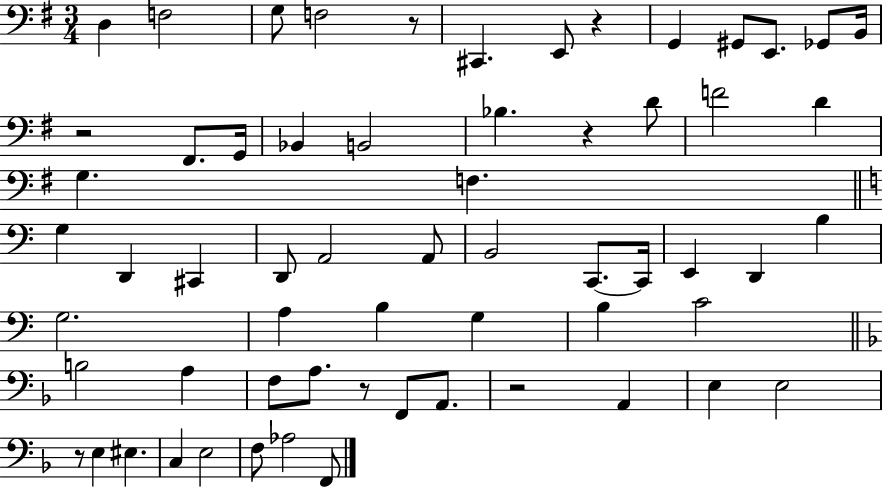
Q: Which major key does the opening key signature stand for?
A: G major